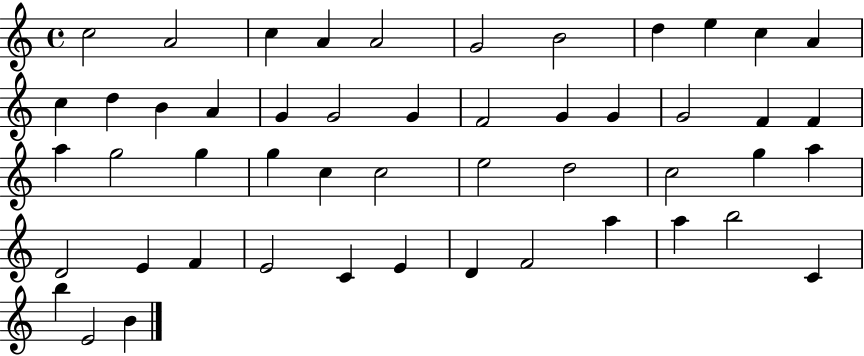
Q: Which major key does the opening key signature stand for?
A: C major